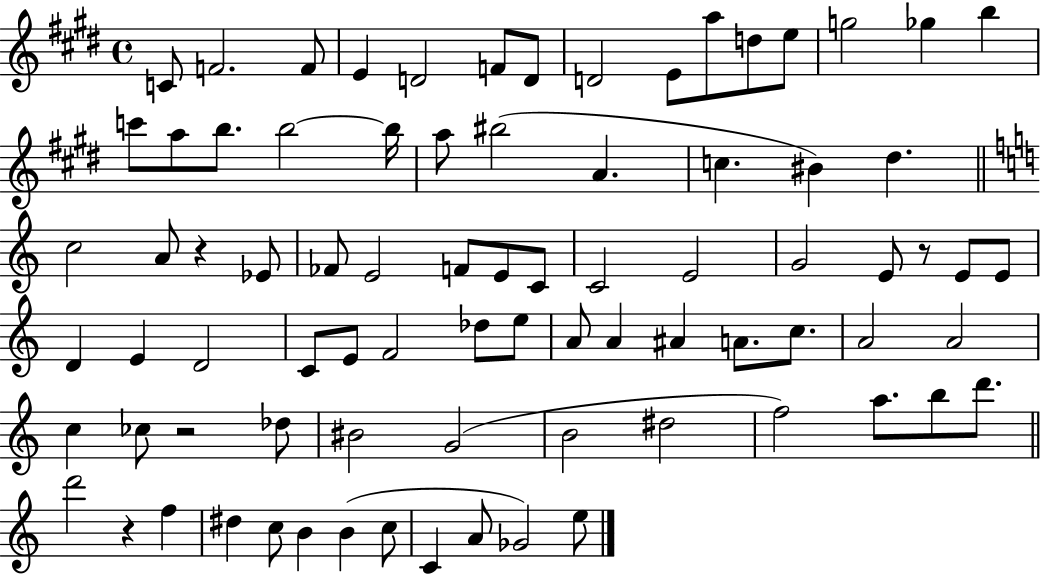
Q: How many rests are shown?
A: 4